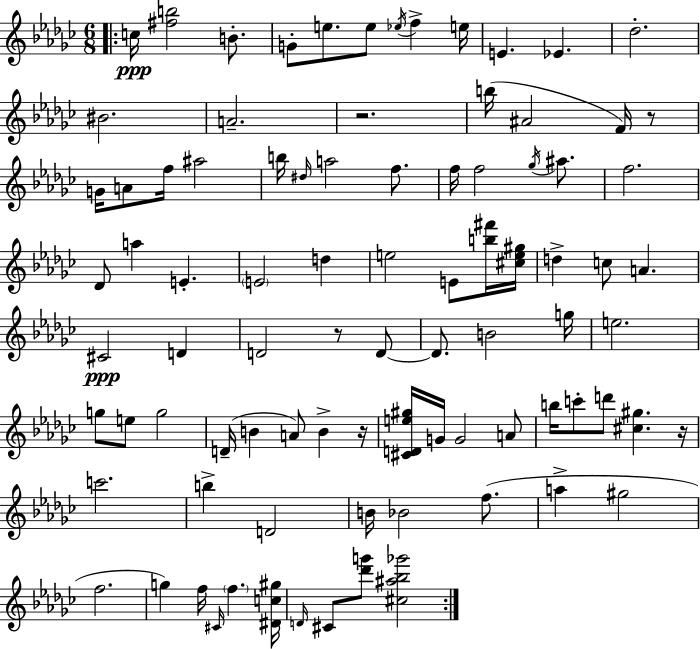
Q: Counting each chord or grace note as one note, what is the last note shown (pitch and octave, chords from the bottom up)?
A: [C#5,A#5,Bb5,Gb6]